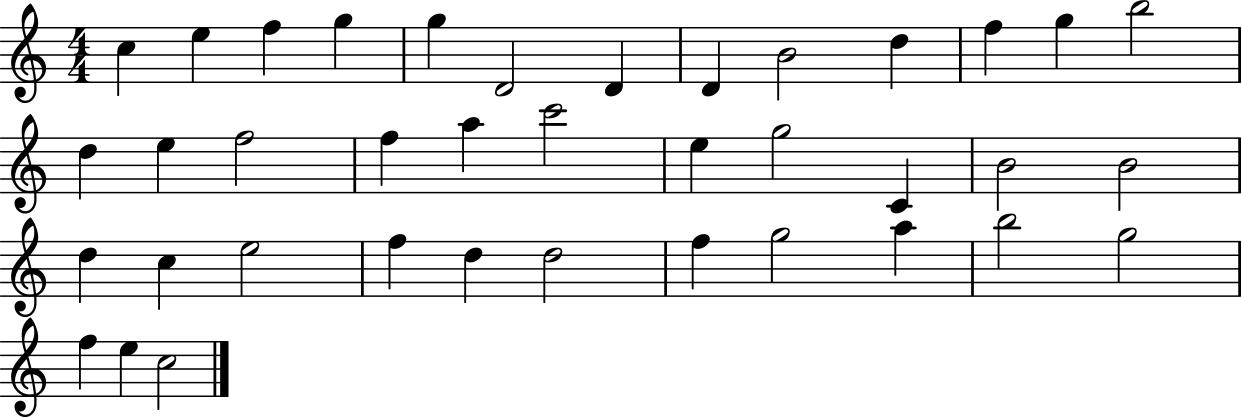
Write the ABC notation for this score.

X:1
T:
M:4/4
L:1/8
K:C
c2 e2 f2 g2 | g2 D4 D2 | D2 B4 d2 | f2 g2 b4 |
d2 e2 f4 | f2 a2 c'4 | e2 g4 C2 | B4 B4 |
d2 c2 e4 | f2 d2 d4 | f2 g4 a2 | b4 g4 |
f2 e2 c4 |]